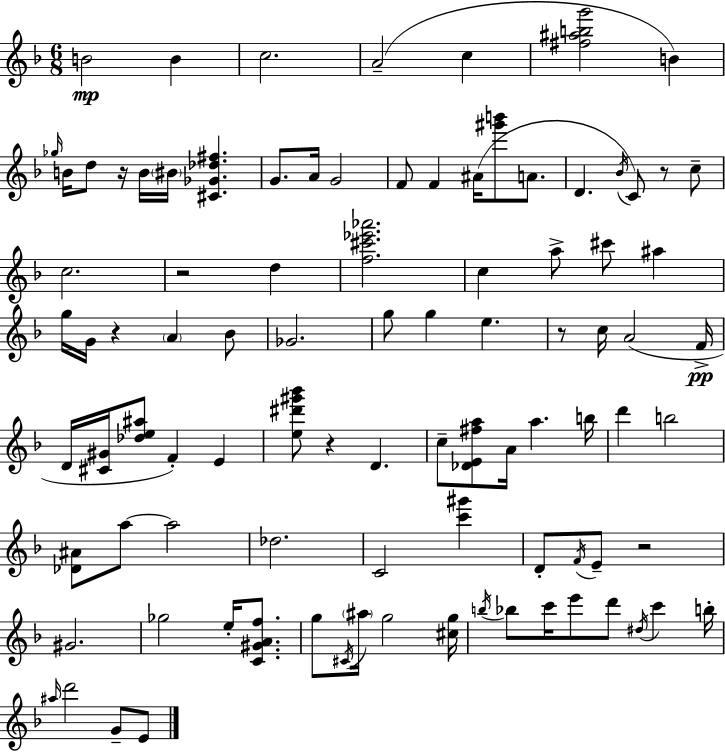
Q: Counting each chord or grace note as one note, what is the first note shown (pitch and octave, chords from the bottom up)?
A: B4